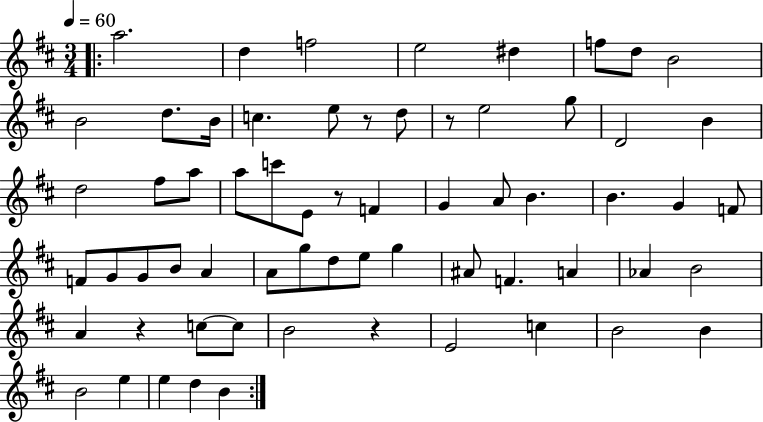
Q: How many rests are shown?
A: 5